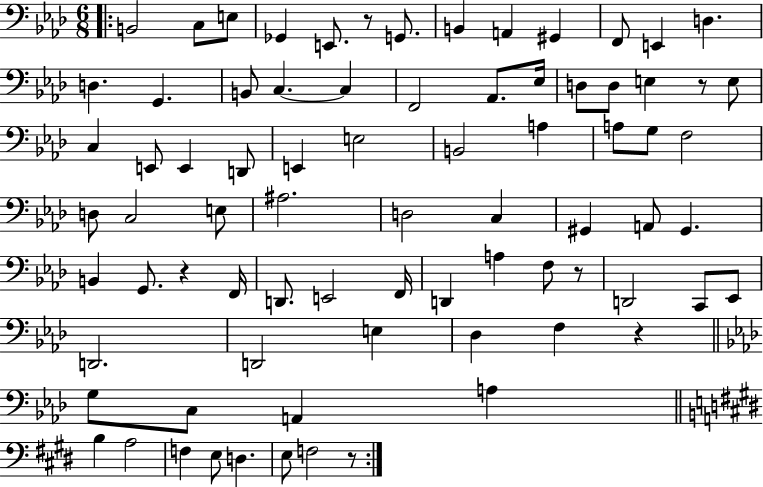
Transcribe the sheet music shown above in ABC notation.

X:1
T:
M:6/8
L:1/8
K:Ab clef=bass
|: =B,,4 C, =E, | _G,,2 =E,,3/2 z =G,,3/2 | =B,,2 =A,,2 ^G,,2 | F,, =E,,2 =D,3 |
=D,3 G,,3 | =B,, C,3- C,2 | F,,4 A,,3/2 E,/2 | =D, =D, =E,2 z =E, |
C,2 =E,, =E,,2 =D,, | =E,,2 =E,4 | =B,,4 =A,2 | =A, G, F,4 |
=D, C,4 =E, | ^A,6 | =D,4 C,2 | ^G,,2 =A,, ^G,,3 |
=B,,2 G,,3/2 z2 F,,/2 | =D,,3/2 =E,,4 F,,/2 | =D,,2 =A,2 F, z | =D,,4 C,, E,, |
=D,,6 | =D,,4 =E,2 | D,2 F,2 z2 ||
K:Ab clef=bass
G, C, =A,,2 =A,2 ||
K:E clef=bass
B,2 A,4 | =F,2 E, =D,3 | E, =F,4 z :|